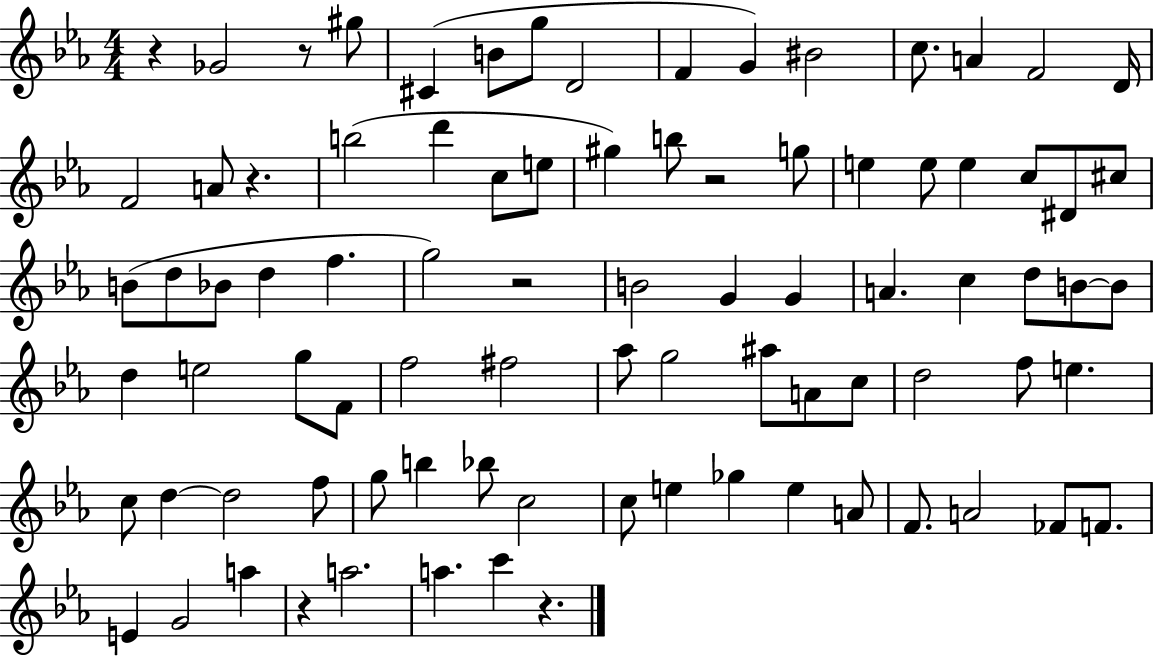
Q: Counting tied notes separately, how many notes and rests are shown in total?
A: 86